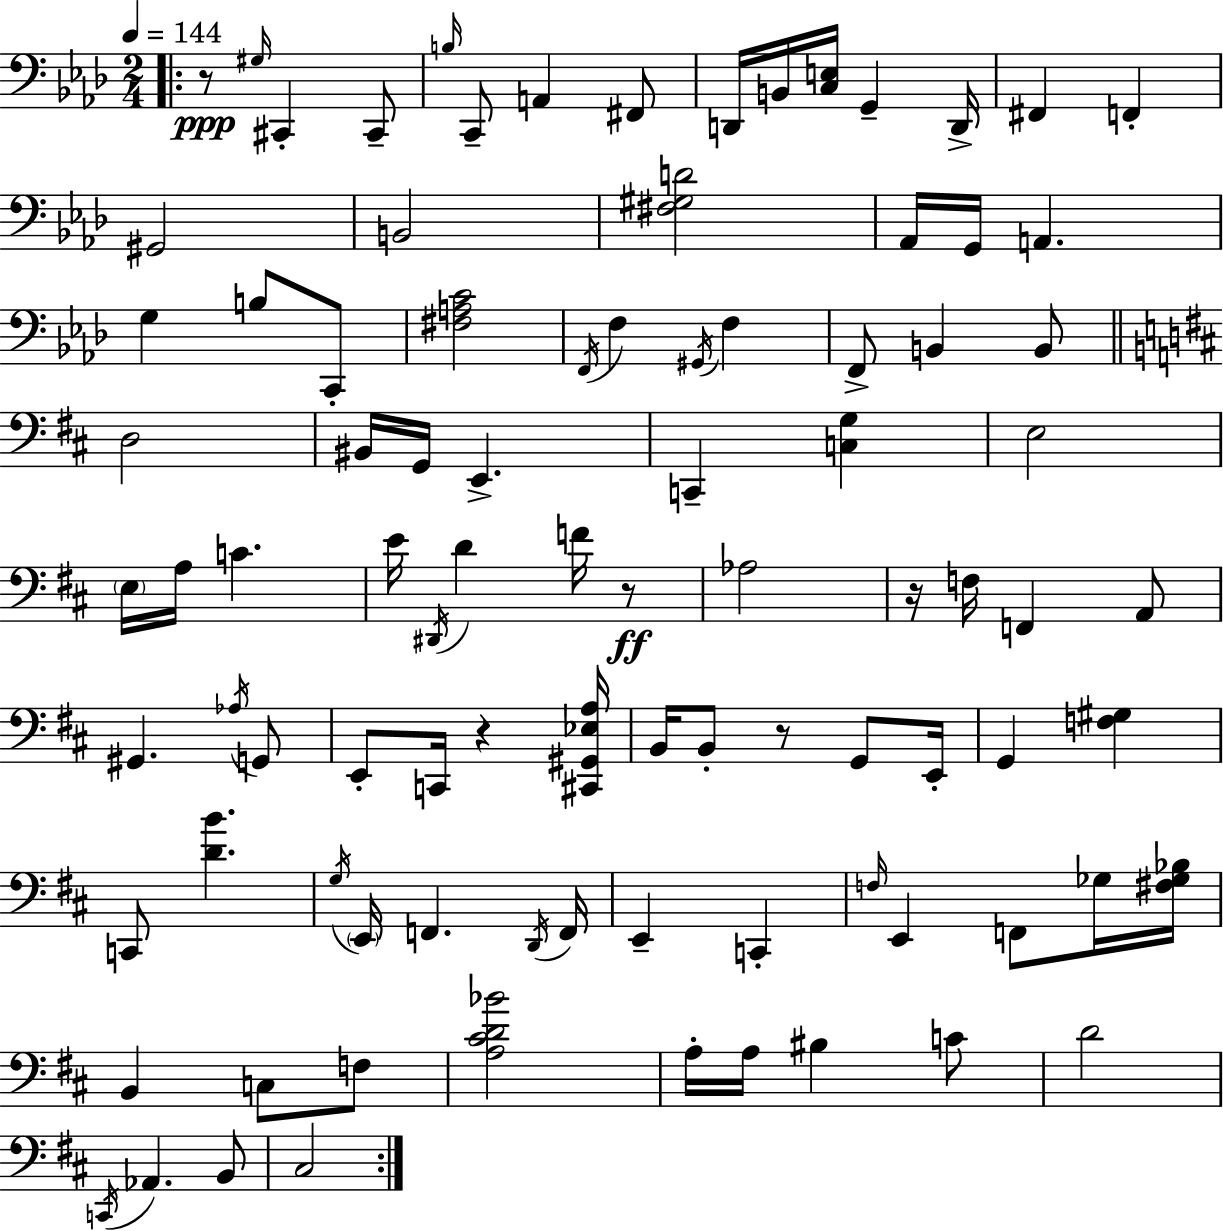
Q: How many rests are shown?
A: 5